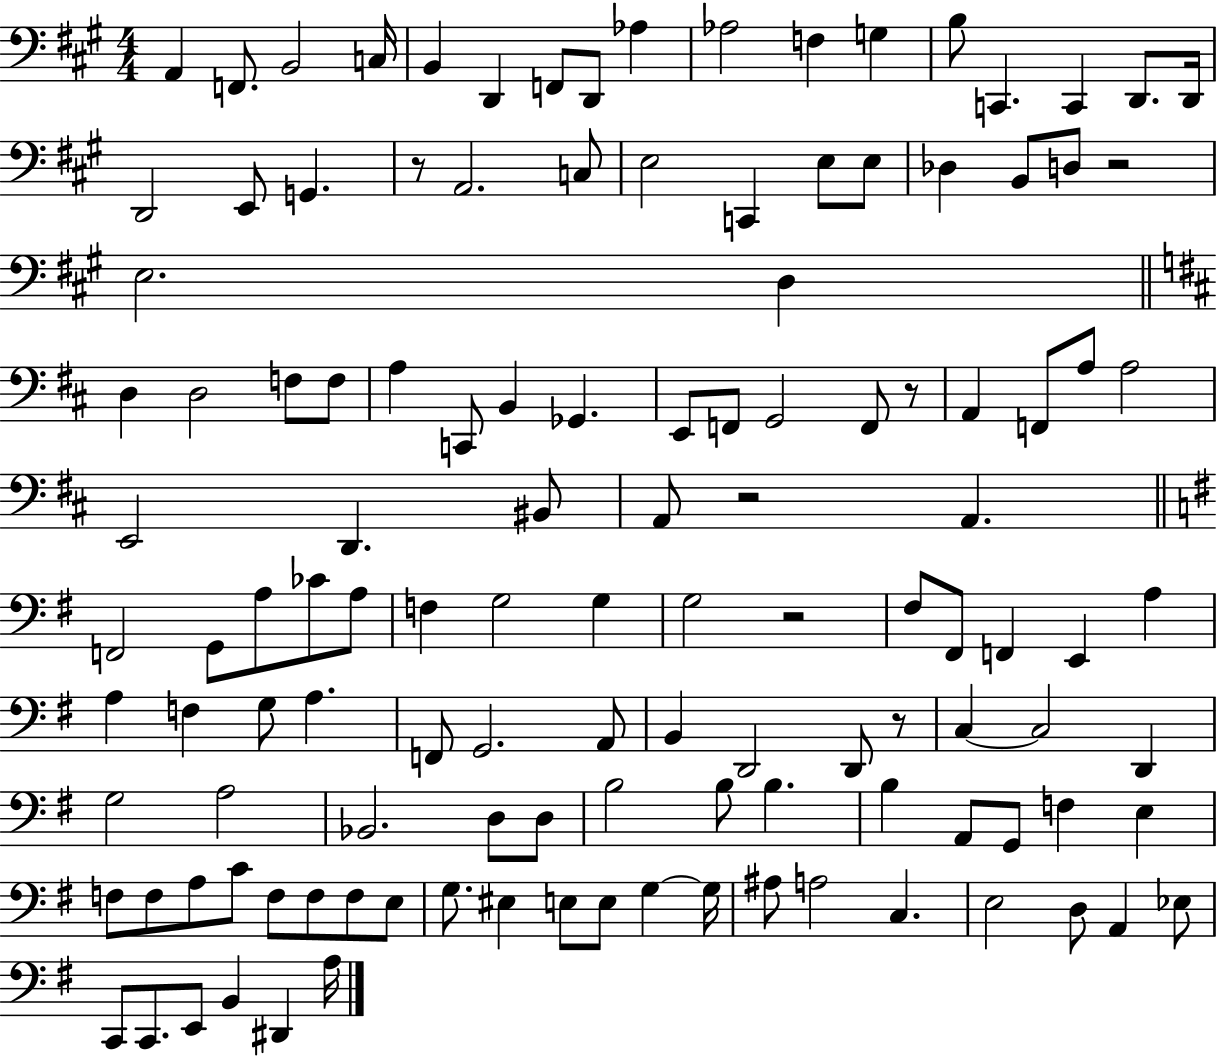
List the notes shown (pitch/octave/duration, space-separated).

A2/q F2/e. B2/h C3/s B2/q D2/q F2/e D2/e Ab3/q Ab3/h F3/q G3/q B3/e C2/q. C2/q D2/e. D2/s D2/h E2/e G2/q. R/e A2/h. C3/e E3/h C2/q E3/e E3/e Db3/q B2/e D3/e R/h E3/h. D3/q D3/q D3/h F3/e F3/e A3/q C2/e B2/q Gb2/q. E2/e F2/e G2/h F2/e R/e A2/q F2/e A3/e A3/h E2/h D2/q. B#2/e A2/e R/h A2/q. F2/h G2/e A3/e Cb4/e A3/e F3/q G3/h G3/q G3/h R/h F#3/e F#2/e F2/q E2/q A3/q A3/q F3/q G3/e A3/q. F2/e G2/h. A2/e B2/q D2/h D2/e R/e C3/q C3/h D2/q G3/h A3/h Bb2/h. D3/e D3/e B3/h B3/e B3/q. B3/q A2/e G2/e F3/q E3/q F3/e F3/e A3/e C4/e F3/e F3/e F3/e E3/e G3/e. E#3/q E3/e E3/e G3/q G3/s A#3/e A3/h C3/q. E3/h D3/e A2/q Eb3/e C2/e C2/e. E2/e B2/q D#2/q A3/s